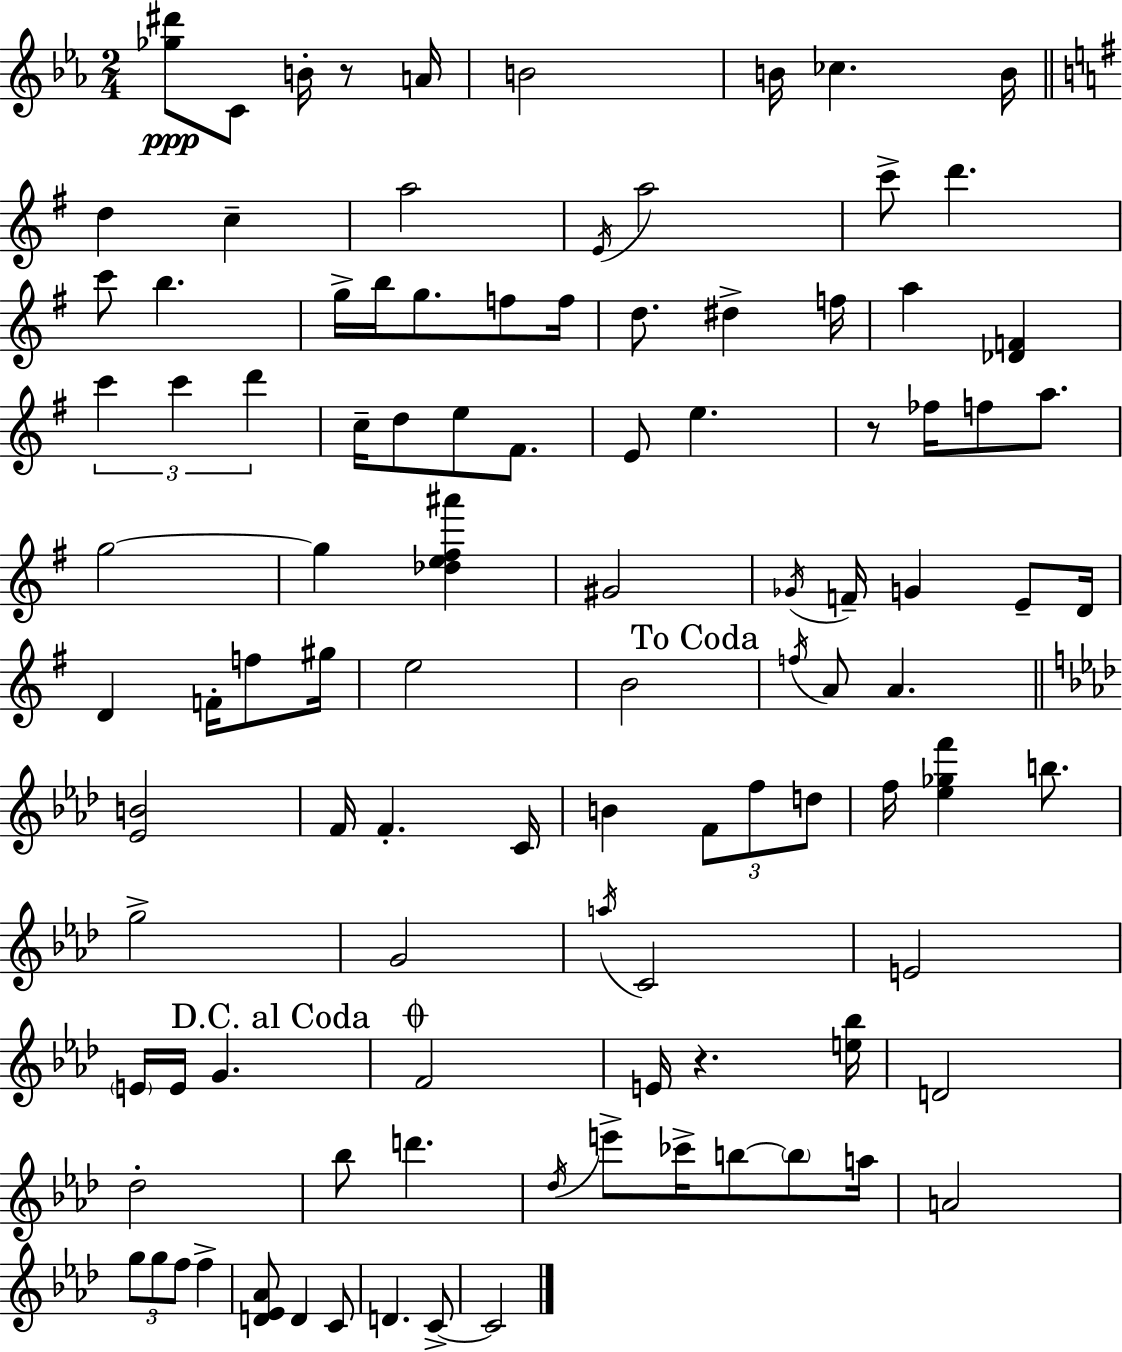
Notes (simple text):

[Gb5,D#6]/e C4/e B4/s R/e A4/s B4/h B4/s Cb5/q. B4/s D5/q C5/q A5/h {E4/s} A5/h C6/e D6/q. C6/e B5/q. G5/s B5/s G5/e. F5/e F5/s D5/e. D#5/q F5/s A5/q [Db4,F4]/q 3(C6/q C6/q D6/q) C5/s D5/e E5/e F#4/e. E4/e E5/q. R/e Fb5/s F5/e A5/e. G5/h G5/q [Db5,E5,F#5,A#6]/q G#4/h {Gb4/s} F4/s G4/q E4/e D4/s D4/q F4/s F5/e G#5/s E5/h B4/h {F5/s} A4/e A4/q. [Eb4,B4]/h F4/s F4/q. C4/s B4/q 3(F4/e F5/e D5/e) F5/s [Eb5,Gb5,F6]/q B5/e. G5/h G4/h {A5/s} C4/h E4/h E4/s E4/s G4/q. F4/h E4/s R/q. [E5,Bb5]/s D4/h Db5/h Bb5/e D6/q. {Db5/s} E6/e Cb6/s B5/e B5/e A5/s A4/h 3(G5/e G5/e F5/e) F5/q [D4,Eb4,Ab4]/e D4/q C4/e D4/q. C4/e C4/h